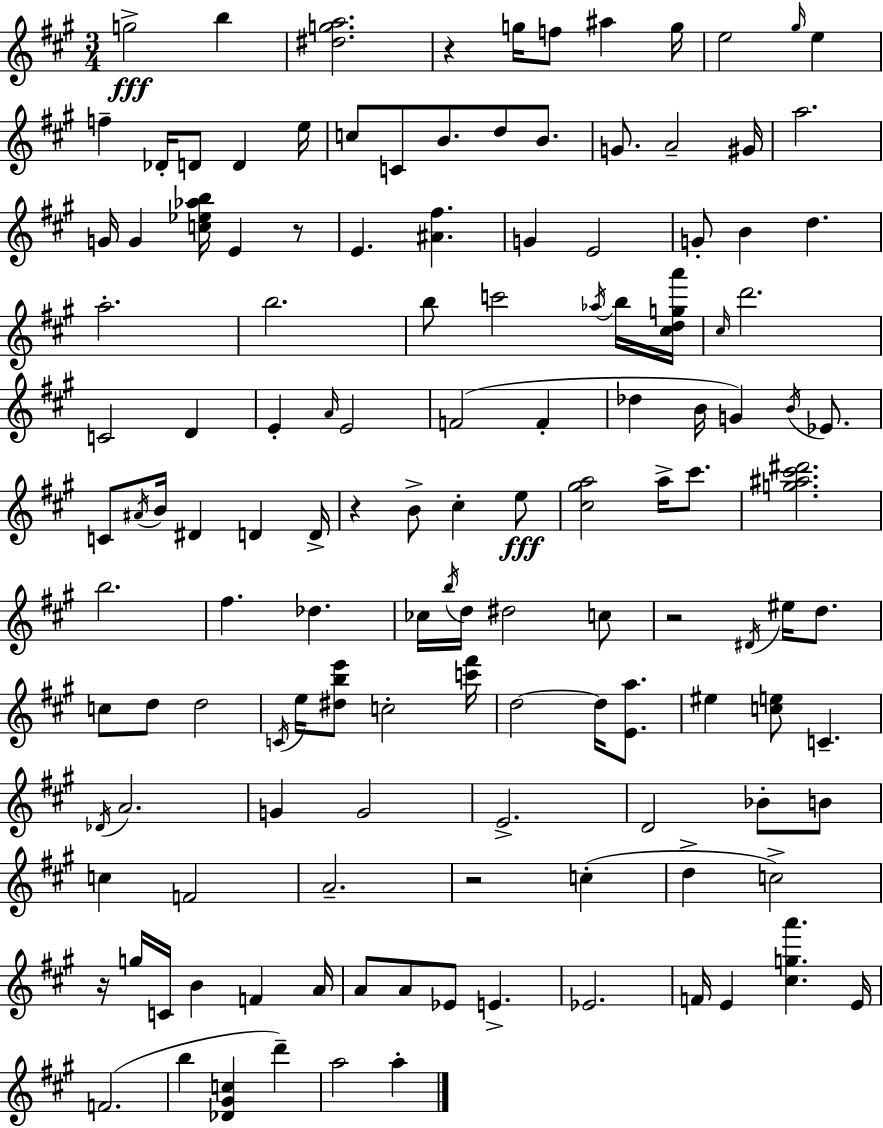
G5/h B5/q [D#5,G5,A5]/h. R/q G5/s F5/e A#5/q G5/s E5/h {G#5/s} E5/q F5/q Db4/s D4/e D4/q E5/s C5/e C4/e B4/e. D5/e B4/e. G4/e. A4/h G#4/s A5/h. G4/s G4/q [C5,Eb5,Ab5,B5]/s E4/q R/e E4/q. [A#4,F#5]/q. G4/q E4/h G4/e B4/q D5/q. A5/h. B5/h. B5/e C6/h {Ab5/s} B5/s [C#5,D5,G5,A6]/s {C#5/s} D6/h. C4/h D4/q E4/q {A4/s} E4/h F4/h F4/q Db5/q B4/s G4/q {B4/s} Eb4/e. C4/e {A#4/s} B4/s D#4/q D4/q D4/s R/q B4/e C#5/q E5/e [C#5,G#5,A5]/h A5/s C#6/e. [G5,A#5,C#6,D#6]/h. B5/h. F#5/q. Db5/q. Cb5/s {B5/s} D5/s D#5/h C5/e R/h {D#4/s} E#5/s D5/e. C5/e D5/e D5/h {C4/s} E5/s [D#5,B5,E6]/e C5/h [C6,F#6]/s D5/h D5/s [E4,A5]/e. E#5/q [C5,E5]/e C4/q. {Db4/s} A4/h. G4/q G4/h E4/h. D4/h Bb4/e B4/e C5/q F4/h A4/h. R/h C5/q D5/q C5/h R/s G5/s C4/s B4/q F4/q A4/s A4/e A4/e Eb4/e E4/q. Eb4/h. F4/s E4/q [C#5,G5,A6]/q. E4/s F4/h. B5/q [Db4,G#4,C5]/q D6/q A5/h A5/q